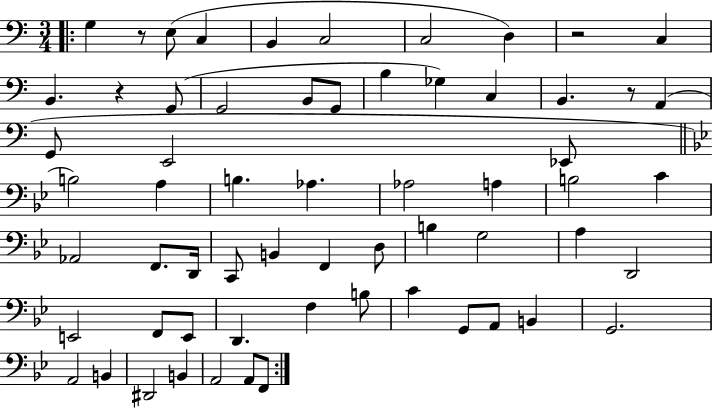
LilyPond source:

{
  \clef bass
  \numericTimeSignature
  \time 3/4
  \key c \major
  \repeat volta 2 { \bar ".|:" g4 r8 e8( c4 | b,4 c2 | c2 d4) | r2 c4 | \break b,4. r4 g,8( | g,2 b,8 g,8 | b4 ges4) c4 | b,4. r8 a,4( | \break g,8 e,2 ees,8 | \bar "||" \break \key bes \major b2) a4 | b4. aes4. | aes2 a4 | b2 c'4 | \break aes,2 f,8. d,16 | c,8 b,4 f,4 d8 | b4 g2 | a4 d,2 | \break e,2 f,8 e,8 | d,4. f4 b8 | c'4 g,8 a,8 b,4 | g,2. | \break a,2 b,4 | dis,2 b,4 | a,2 a,8 f,8 | }
}